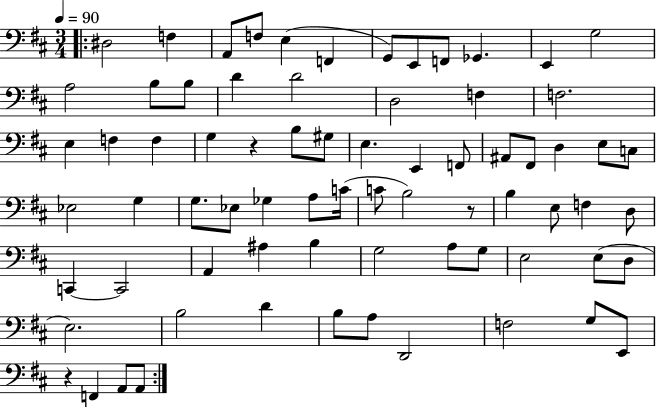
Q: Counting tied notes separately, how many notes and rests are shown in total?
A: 73